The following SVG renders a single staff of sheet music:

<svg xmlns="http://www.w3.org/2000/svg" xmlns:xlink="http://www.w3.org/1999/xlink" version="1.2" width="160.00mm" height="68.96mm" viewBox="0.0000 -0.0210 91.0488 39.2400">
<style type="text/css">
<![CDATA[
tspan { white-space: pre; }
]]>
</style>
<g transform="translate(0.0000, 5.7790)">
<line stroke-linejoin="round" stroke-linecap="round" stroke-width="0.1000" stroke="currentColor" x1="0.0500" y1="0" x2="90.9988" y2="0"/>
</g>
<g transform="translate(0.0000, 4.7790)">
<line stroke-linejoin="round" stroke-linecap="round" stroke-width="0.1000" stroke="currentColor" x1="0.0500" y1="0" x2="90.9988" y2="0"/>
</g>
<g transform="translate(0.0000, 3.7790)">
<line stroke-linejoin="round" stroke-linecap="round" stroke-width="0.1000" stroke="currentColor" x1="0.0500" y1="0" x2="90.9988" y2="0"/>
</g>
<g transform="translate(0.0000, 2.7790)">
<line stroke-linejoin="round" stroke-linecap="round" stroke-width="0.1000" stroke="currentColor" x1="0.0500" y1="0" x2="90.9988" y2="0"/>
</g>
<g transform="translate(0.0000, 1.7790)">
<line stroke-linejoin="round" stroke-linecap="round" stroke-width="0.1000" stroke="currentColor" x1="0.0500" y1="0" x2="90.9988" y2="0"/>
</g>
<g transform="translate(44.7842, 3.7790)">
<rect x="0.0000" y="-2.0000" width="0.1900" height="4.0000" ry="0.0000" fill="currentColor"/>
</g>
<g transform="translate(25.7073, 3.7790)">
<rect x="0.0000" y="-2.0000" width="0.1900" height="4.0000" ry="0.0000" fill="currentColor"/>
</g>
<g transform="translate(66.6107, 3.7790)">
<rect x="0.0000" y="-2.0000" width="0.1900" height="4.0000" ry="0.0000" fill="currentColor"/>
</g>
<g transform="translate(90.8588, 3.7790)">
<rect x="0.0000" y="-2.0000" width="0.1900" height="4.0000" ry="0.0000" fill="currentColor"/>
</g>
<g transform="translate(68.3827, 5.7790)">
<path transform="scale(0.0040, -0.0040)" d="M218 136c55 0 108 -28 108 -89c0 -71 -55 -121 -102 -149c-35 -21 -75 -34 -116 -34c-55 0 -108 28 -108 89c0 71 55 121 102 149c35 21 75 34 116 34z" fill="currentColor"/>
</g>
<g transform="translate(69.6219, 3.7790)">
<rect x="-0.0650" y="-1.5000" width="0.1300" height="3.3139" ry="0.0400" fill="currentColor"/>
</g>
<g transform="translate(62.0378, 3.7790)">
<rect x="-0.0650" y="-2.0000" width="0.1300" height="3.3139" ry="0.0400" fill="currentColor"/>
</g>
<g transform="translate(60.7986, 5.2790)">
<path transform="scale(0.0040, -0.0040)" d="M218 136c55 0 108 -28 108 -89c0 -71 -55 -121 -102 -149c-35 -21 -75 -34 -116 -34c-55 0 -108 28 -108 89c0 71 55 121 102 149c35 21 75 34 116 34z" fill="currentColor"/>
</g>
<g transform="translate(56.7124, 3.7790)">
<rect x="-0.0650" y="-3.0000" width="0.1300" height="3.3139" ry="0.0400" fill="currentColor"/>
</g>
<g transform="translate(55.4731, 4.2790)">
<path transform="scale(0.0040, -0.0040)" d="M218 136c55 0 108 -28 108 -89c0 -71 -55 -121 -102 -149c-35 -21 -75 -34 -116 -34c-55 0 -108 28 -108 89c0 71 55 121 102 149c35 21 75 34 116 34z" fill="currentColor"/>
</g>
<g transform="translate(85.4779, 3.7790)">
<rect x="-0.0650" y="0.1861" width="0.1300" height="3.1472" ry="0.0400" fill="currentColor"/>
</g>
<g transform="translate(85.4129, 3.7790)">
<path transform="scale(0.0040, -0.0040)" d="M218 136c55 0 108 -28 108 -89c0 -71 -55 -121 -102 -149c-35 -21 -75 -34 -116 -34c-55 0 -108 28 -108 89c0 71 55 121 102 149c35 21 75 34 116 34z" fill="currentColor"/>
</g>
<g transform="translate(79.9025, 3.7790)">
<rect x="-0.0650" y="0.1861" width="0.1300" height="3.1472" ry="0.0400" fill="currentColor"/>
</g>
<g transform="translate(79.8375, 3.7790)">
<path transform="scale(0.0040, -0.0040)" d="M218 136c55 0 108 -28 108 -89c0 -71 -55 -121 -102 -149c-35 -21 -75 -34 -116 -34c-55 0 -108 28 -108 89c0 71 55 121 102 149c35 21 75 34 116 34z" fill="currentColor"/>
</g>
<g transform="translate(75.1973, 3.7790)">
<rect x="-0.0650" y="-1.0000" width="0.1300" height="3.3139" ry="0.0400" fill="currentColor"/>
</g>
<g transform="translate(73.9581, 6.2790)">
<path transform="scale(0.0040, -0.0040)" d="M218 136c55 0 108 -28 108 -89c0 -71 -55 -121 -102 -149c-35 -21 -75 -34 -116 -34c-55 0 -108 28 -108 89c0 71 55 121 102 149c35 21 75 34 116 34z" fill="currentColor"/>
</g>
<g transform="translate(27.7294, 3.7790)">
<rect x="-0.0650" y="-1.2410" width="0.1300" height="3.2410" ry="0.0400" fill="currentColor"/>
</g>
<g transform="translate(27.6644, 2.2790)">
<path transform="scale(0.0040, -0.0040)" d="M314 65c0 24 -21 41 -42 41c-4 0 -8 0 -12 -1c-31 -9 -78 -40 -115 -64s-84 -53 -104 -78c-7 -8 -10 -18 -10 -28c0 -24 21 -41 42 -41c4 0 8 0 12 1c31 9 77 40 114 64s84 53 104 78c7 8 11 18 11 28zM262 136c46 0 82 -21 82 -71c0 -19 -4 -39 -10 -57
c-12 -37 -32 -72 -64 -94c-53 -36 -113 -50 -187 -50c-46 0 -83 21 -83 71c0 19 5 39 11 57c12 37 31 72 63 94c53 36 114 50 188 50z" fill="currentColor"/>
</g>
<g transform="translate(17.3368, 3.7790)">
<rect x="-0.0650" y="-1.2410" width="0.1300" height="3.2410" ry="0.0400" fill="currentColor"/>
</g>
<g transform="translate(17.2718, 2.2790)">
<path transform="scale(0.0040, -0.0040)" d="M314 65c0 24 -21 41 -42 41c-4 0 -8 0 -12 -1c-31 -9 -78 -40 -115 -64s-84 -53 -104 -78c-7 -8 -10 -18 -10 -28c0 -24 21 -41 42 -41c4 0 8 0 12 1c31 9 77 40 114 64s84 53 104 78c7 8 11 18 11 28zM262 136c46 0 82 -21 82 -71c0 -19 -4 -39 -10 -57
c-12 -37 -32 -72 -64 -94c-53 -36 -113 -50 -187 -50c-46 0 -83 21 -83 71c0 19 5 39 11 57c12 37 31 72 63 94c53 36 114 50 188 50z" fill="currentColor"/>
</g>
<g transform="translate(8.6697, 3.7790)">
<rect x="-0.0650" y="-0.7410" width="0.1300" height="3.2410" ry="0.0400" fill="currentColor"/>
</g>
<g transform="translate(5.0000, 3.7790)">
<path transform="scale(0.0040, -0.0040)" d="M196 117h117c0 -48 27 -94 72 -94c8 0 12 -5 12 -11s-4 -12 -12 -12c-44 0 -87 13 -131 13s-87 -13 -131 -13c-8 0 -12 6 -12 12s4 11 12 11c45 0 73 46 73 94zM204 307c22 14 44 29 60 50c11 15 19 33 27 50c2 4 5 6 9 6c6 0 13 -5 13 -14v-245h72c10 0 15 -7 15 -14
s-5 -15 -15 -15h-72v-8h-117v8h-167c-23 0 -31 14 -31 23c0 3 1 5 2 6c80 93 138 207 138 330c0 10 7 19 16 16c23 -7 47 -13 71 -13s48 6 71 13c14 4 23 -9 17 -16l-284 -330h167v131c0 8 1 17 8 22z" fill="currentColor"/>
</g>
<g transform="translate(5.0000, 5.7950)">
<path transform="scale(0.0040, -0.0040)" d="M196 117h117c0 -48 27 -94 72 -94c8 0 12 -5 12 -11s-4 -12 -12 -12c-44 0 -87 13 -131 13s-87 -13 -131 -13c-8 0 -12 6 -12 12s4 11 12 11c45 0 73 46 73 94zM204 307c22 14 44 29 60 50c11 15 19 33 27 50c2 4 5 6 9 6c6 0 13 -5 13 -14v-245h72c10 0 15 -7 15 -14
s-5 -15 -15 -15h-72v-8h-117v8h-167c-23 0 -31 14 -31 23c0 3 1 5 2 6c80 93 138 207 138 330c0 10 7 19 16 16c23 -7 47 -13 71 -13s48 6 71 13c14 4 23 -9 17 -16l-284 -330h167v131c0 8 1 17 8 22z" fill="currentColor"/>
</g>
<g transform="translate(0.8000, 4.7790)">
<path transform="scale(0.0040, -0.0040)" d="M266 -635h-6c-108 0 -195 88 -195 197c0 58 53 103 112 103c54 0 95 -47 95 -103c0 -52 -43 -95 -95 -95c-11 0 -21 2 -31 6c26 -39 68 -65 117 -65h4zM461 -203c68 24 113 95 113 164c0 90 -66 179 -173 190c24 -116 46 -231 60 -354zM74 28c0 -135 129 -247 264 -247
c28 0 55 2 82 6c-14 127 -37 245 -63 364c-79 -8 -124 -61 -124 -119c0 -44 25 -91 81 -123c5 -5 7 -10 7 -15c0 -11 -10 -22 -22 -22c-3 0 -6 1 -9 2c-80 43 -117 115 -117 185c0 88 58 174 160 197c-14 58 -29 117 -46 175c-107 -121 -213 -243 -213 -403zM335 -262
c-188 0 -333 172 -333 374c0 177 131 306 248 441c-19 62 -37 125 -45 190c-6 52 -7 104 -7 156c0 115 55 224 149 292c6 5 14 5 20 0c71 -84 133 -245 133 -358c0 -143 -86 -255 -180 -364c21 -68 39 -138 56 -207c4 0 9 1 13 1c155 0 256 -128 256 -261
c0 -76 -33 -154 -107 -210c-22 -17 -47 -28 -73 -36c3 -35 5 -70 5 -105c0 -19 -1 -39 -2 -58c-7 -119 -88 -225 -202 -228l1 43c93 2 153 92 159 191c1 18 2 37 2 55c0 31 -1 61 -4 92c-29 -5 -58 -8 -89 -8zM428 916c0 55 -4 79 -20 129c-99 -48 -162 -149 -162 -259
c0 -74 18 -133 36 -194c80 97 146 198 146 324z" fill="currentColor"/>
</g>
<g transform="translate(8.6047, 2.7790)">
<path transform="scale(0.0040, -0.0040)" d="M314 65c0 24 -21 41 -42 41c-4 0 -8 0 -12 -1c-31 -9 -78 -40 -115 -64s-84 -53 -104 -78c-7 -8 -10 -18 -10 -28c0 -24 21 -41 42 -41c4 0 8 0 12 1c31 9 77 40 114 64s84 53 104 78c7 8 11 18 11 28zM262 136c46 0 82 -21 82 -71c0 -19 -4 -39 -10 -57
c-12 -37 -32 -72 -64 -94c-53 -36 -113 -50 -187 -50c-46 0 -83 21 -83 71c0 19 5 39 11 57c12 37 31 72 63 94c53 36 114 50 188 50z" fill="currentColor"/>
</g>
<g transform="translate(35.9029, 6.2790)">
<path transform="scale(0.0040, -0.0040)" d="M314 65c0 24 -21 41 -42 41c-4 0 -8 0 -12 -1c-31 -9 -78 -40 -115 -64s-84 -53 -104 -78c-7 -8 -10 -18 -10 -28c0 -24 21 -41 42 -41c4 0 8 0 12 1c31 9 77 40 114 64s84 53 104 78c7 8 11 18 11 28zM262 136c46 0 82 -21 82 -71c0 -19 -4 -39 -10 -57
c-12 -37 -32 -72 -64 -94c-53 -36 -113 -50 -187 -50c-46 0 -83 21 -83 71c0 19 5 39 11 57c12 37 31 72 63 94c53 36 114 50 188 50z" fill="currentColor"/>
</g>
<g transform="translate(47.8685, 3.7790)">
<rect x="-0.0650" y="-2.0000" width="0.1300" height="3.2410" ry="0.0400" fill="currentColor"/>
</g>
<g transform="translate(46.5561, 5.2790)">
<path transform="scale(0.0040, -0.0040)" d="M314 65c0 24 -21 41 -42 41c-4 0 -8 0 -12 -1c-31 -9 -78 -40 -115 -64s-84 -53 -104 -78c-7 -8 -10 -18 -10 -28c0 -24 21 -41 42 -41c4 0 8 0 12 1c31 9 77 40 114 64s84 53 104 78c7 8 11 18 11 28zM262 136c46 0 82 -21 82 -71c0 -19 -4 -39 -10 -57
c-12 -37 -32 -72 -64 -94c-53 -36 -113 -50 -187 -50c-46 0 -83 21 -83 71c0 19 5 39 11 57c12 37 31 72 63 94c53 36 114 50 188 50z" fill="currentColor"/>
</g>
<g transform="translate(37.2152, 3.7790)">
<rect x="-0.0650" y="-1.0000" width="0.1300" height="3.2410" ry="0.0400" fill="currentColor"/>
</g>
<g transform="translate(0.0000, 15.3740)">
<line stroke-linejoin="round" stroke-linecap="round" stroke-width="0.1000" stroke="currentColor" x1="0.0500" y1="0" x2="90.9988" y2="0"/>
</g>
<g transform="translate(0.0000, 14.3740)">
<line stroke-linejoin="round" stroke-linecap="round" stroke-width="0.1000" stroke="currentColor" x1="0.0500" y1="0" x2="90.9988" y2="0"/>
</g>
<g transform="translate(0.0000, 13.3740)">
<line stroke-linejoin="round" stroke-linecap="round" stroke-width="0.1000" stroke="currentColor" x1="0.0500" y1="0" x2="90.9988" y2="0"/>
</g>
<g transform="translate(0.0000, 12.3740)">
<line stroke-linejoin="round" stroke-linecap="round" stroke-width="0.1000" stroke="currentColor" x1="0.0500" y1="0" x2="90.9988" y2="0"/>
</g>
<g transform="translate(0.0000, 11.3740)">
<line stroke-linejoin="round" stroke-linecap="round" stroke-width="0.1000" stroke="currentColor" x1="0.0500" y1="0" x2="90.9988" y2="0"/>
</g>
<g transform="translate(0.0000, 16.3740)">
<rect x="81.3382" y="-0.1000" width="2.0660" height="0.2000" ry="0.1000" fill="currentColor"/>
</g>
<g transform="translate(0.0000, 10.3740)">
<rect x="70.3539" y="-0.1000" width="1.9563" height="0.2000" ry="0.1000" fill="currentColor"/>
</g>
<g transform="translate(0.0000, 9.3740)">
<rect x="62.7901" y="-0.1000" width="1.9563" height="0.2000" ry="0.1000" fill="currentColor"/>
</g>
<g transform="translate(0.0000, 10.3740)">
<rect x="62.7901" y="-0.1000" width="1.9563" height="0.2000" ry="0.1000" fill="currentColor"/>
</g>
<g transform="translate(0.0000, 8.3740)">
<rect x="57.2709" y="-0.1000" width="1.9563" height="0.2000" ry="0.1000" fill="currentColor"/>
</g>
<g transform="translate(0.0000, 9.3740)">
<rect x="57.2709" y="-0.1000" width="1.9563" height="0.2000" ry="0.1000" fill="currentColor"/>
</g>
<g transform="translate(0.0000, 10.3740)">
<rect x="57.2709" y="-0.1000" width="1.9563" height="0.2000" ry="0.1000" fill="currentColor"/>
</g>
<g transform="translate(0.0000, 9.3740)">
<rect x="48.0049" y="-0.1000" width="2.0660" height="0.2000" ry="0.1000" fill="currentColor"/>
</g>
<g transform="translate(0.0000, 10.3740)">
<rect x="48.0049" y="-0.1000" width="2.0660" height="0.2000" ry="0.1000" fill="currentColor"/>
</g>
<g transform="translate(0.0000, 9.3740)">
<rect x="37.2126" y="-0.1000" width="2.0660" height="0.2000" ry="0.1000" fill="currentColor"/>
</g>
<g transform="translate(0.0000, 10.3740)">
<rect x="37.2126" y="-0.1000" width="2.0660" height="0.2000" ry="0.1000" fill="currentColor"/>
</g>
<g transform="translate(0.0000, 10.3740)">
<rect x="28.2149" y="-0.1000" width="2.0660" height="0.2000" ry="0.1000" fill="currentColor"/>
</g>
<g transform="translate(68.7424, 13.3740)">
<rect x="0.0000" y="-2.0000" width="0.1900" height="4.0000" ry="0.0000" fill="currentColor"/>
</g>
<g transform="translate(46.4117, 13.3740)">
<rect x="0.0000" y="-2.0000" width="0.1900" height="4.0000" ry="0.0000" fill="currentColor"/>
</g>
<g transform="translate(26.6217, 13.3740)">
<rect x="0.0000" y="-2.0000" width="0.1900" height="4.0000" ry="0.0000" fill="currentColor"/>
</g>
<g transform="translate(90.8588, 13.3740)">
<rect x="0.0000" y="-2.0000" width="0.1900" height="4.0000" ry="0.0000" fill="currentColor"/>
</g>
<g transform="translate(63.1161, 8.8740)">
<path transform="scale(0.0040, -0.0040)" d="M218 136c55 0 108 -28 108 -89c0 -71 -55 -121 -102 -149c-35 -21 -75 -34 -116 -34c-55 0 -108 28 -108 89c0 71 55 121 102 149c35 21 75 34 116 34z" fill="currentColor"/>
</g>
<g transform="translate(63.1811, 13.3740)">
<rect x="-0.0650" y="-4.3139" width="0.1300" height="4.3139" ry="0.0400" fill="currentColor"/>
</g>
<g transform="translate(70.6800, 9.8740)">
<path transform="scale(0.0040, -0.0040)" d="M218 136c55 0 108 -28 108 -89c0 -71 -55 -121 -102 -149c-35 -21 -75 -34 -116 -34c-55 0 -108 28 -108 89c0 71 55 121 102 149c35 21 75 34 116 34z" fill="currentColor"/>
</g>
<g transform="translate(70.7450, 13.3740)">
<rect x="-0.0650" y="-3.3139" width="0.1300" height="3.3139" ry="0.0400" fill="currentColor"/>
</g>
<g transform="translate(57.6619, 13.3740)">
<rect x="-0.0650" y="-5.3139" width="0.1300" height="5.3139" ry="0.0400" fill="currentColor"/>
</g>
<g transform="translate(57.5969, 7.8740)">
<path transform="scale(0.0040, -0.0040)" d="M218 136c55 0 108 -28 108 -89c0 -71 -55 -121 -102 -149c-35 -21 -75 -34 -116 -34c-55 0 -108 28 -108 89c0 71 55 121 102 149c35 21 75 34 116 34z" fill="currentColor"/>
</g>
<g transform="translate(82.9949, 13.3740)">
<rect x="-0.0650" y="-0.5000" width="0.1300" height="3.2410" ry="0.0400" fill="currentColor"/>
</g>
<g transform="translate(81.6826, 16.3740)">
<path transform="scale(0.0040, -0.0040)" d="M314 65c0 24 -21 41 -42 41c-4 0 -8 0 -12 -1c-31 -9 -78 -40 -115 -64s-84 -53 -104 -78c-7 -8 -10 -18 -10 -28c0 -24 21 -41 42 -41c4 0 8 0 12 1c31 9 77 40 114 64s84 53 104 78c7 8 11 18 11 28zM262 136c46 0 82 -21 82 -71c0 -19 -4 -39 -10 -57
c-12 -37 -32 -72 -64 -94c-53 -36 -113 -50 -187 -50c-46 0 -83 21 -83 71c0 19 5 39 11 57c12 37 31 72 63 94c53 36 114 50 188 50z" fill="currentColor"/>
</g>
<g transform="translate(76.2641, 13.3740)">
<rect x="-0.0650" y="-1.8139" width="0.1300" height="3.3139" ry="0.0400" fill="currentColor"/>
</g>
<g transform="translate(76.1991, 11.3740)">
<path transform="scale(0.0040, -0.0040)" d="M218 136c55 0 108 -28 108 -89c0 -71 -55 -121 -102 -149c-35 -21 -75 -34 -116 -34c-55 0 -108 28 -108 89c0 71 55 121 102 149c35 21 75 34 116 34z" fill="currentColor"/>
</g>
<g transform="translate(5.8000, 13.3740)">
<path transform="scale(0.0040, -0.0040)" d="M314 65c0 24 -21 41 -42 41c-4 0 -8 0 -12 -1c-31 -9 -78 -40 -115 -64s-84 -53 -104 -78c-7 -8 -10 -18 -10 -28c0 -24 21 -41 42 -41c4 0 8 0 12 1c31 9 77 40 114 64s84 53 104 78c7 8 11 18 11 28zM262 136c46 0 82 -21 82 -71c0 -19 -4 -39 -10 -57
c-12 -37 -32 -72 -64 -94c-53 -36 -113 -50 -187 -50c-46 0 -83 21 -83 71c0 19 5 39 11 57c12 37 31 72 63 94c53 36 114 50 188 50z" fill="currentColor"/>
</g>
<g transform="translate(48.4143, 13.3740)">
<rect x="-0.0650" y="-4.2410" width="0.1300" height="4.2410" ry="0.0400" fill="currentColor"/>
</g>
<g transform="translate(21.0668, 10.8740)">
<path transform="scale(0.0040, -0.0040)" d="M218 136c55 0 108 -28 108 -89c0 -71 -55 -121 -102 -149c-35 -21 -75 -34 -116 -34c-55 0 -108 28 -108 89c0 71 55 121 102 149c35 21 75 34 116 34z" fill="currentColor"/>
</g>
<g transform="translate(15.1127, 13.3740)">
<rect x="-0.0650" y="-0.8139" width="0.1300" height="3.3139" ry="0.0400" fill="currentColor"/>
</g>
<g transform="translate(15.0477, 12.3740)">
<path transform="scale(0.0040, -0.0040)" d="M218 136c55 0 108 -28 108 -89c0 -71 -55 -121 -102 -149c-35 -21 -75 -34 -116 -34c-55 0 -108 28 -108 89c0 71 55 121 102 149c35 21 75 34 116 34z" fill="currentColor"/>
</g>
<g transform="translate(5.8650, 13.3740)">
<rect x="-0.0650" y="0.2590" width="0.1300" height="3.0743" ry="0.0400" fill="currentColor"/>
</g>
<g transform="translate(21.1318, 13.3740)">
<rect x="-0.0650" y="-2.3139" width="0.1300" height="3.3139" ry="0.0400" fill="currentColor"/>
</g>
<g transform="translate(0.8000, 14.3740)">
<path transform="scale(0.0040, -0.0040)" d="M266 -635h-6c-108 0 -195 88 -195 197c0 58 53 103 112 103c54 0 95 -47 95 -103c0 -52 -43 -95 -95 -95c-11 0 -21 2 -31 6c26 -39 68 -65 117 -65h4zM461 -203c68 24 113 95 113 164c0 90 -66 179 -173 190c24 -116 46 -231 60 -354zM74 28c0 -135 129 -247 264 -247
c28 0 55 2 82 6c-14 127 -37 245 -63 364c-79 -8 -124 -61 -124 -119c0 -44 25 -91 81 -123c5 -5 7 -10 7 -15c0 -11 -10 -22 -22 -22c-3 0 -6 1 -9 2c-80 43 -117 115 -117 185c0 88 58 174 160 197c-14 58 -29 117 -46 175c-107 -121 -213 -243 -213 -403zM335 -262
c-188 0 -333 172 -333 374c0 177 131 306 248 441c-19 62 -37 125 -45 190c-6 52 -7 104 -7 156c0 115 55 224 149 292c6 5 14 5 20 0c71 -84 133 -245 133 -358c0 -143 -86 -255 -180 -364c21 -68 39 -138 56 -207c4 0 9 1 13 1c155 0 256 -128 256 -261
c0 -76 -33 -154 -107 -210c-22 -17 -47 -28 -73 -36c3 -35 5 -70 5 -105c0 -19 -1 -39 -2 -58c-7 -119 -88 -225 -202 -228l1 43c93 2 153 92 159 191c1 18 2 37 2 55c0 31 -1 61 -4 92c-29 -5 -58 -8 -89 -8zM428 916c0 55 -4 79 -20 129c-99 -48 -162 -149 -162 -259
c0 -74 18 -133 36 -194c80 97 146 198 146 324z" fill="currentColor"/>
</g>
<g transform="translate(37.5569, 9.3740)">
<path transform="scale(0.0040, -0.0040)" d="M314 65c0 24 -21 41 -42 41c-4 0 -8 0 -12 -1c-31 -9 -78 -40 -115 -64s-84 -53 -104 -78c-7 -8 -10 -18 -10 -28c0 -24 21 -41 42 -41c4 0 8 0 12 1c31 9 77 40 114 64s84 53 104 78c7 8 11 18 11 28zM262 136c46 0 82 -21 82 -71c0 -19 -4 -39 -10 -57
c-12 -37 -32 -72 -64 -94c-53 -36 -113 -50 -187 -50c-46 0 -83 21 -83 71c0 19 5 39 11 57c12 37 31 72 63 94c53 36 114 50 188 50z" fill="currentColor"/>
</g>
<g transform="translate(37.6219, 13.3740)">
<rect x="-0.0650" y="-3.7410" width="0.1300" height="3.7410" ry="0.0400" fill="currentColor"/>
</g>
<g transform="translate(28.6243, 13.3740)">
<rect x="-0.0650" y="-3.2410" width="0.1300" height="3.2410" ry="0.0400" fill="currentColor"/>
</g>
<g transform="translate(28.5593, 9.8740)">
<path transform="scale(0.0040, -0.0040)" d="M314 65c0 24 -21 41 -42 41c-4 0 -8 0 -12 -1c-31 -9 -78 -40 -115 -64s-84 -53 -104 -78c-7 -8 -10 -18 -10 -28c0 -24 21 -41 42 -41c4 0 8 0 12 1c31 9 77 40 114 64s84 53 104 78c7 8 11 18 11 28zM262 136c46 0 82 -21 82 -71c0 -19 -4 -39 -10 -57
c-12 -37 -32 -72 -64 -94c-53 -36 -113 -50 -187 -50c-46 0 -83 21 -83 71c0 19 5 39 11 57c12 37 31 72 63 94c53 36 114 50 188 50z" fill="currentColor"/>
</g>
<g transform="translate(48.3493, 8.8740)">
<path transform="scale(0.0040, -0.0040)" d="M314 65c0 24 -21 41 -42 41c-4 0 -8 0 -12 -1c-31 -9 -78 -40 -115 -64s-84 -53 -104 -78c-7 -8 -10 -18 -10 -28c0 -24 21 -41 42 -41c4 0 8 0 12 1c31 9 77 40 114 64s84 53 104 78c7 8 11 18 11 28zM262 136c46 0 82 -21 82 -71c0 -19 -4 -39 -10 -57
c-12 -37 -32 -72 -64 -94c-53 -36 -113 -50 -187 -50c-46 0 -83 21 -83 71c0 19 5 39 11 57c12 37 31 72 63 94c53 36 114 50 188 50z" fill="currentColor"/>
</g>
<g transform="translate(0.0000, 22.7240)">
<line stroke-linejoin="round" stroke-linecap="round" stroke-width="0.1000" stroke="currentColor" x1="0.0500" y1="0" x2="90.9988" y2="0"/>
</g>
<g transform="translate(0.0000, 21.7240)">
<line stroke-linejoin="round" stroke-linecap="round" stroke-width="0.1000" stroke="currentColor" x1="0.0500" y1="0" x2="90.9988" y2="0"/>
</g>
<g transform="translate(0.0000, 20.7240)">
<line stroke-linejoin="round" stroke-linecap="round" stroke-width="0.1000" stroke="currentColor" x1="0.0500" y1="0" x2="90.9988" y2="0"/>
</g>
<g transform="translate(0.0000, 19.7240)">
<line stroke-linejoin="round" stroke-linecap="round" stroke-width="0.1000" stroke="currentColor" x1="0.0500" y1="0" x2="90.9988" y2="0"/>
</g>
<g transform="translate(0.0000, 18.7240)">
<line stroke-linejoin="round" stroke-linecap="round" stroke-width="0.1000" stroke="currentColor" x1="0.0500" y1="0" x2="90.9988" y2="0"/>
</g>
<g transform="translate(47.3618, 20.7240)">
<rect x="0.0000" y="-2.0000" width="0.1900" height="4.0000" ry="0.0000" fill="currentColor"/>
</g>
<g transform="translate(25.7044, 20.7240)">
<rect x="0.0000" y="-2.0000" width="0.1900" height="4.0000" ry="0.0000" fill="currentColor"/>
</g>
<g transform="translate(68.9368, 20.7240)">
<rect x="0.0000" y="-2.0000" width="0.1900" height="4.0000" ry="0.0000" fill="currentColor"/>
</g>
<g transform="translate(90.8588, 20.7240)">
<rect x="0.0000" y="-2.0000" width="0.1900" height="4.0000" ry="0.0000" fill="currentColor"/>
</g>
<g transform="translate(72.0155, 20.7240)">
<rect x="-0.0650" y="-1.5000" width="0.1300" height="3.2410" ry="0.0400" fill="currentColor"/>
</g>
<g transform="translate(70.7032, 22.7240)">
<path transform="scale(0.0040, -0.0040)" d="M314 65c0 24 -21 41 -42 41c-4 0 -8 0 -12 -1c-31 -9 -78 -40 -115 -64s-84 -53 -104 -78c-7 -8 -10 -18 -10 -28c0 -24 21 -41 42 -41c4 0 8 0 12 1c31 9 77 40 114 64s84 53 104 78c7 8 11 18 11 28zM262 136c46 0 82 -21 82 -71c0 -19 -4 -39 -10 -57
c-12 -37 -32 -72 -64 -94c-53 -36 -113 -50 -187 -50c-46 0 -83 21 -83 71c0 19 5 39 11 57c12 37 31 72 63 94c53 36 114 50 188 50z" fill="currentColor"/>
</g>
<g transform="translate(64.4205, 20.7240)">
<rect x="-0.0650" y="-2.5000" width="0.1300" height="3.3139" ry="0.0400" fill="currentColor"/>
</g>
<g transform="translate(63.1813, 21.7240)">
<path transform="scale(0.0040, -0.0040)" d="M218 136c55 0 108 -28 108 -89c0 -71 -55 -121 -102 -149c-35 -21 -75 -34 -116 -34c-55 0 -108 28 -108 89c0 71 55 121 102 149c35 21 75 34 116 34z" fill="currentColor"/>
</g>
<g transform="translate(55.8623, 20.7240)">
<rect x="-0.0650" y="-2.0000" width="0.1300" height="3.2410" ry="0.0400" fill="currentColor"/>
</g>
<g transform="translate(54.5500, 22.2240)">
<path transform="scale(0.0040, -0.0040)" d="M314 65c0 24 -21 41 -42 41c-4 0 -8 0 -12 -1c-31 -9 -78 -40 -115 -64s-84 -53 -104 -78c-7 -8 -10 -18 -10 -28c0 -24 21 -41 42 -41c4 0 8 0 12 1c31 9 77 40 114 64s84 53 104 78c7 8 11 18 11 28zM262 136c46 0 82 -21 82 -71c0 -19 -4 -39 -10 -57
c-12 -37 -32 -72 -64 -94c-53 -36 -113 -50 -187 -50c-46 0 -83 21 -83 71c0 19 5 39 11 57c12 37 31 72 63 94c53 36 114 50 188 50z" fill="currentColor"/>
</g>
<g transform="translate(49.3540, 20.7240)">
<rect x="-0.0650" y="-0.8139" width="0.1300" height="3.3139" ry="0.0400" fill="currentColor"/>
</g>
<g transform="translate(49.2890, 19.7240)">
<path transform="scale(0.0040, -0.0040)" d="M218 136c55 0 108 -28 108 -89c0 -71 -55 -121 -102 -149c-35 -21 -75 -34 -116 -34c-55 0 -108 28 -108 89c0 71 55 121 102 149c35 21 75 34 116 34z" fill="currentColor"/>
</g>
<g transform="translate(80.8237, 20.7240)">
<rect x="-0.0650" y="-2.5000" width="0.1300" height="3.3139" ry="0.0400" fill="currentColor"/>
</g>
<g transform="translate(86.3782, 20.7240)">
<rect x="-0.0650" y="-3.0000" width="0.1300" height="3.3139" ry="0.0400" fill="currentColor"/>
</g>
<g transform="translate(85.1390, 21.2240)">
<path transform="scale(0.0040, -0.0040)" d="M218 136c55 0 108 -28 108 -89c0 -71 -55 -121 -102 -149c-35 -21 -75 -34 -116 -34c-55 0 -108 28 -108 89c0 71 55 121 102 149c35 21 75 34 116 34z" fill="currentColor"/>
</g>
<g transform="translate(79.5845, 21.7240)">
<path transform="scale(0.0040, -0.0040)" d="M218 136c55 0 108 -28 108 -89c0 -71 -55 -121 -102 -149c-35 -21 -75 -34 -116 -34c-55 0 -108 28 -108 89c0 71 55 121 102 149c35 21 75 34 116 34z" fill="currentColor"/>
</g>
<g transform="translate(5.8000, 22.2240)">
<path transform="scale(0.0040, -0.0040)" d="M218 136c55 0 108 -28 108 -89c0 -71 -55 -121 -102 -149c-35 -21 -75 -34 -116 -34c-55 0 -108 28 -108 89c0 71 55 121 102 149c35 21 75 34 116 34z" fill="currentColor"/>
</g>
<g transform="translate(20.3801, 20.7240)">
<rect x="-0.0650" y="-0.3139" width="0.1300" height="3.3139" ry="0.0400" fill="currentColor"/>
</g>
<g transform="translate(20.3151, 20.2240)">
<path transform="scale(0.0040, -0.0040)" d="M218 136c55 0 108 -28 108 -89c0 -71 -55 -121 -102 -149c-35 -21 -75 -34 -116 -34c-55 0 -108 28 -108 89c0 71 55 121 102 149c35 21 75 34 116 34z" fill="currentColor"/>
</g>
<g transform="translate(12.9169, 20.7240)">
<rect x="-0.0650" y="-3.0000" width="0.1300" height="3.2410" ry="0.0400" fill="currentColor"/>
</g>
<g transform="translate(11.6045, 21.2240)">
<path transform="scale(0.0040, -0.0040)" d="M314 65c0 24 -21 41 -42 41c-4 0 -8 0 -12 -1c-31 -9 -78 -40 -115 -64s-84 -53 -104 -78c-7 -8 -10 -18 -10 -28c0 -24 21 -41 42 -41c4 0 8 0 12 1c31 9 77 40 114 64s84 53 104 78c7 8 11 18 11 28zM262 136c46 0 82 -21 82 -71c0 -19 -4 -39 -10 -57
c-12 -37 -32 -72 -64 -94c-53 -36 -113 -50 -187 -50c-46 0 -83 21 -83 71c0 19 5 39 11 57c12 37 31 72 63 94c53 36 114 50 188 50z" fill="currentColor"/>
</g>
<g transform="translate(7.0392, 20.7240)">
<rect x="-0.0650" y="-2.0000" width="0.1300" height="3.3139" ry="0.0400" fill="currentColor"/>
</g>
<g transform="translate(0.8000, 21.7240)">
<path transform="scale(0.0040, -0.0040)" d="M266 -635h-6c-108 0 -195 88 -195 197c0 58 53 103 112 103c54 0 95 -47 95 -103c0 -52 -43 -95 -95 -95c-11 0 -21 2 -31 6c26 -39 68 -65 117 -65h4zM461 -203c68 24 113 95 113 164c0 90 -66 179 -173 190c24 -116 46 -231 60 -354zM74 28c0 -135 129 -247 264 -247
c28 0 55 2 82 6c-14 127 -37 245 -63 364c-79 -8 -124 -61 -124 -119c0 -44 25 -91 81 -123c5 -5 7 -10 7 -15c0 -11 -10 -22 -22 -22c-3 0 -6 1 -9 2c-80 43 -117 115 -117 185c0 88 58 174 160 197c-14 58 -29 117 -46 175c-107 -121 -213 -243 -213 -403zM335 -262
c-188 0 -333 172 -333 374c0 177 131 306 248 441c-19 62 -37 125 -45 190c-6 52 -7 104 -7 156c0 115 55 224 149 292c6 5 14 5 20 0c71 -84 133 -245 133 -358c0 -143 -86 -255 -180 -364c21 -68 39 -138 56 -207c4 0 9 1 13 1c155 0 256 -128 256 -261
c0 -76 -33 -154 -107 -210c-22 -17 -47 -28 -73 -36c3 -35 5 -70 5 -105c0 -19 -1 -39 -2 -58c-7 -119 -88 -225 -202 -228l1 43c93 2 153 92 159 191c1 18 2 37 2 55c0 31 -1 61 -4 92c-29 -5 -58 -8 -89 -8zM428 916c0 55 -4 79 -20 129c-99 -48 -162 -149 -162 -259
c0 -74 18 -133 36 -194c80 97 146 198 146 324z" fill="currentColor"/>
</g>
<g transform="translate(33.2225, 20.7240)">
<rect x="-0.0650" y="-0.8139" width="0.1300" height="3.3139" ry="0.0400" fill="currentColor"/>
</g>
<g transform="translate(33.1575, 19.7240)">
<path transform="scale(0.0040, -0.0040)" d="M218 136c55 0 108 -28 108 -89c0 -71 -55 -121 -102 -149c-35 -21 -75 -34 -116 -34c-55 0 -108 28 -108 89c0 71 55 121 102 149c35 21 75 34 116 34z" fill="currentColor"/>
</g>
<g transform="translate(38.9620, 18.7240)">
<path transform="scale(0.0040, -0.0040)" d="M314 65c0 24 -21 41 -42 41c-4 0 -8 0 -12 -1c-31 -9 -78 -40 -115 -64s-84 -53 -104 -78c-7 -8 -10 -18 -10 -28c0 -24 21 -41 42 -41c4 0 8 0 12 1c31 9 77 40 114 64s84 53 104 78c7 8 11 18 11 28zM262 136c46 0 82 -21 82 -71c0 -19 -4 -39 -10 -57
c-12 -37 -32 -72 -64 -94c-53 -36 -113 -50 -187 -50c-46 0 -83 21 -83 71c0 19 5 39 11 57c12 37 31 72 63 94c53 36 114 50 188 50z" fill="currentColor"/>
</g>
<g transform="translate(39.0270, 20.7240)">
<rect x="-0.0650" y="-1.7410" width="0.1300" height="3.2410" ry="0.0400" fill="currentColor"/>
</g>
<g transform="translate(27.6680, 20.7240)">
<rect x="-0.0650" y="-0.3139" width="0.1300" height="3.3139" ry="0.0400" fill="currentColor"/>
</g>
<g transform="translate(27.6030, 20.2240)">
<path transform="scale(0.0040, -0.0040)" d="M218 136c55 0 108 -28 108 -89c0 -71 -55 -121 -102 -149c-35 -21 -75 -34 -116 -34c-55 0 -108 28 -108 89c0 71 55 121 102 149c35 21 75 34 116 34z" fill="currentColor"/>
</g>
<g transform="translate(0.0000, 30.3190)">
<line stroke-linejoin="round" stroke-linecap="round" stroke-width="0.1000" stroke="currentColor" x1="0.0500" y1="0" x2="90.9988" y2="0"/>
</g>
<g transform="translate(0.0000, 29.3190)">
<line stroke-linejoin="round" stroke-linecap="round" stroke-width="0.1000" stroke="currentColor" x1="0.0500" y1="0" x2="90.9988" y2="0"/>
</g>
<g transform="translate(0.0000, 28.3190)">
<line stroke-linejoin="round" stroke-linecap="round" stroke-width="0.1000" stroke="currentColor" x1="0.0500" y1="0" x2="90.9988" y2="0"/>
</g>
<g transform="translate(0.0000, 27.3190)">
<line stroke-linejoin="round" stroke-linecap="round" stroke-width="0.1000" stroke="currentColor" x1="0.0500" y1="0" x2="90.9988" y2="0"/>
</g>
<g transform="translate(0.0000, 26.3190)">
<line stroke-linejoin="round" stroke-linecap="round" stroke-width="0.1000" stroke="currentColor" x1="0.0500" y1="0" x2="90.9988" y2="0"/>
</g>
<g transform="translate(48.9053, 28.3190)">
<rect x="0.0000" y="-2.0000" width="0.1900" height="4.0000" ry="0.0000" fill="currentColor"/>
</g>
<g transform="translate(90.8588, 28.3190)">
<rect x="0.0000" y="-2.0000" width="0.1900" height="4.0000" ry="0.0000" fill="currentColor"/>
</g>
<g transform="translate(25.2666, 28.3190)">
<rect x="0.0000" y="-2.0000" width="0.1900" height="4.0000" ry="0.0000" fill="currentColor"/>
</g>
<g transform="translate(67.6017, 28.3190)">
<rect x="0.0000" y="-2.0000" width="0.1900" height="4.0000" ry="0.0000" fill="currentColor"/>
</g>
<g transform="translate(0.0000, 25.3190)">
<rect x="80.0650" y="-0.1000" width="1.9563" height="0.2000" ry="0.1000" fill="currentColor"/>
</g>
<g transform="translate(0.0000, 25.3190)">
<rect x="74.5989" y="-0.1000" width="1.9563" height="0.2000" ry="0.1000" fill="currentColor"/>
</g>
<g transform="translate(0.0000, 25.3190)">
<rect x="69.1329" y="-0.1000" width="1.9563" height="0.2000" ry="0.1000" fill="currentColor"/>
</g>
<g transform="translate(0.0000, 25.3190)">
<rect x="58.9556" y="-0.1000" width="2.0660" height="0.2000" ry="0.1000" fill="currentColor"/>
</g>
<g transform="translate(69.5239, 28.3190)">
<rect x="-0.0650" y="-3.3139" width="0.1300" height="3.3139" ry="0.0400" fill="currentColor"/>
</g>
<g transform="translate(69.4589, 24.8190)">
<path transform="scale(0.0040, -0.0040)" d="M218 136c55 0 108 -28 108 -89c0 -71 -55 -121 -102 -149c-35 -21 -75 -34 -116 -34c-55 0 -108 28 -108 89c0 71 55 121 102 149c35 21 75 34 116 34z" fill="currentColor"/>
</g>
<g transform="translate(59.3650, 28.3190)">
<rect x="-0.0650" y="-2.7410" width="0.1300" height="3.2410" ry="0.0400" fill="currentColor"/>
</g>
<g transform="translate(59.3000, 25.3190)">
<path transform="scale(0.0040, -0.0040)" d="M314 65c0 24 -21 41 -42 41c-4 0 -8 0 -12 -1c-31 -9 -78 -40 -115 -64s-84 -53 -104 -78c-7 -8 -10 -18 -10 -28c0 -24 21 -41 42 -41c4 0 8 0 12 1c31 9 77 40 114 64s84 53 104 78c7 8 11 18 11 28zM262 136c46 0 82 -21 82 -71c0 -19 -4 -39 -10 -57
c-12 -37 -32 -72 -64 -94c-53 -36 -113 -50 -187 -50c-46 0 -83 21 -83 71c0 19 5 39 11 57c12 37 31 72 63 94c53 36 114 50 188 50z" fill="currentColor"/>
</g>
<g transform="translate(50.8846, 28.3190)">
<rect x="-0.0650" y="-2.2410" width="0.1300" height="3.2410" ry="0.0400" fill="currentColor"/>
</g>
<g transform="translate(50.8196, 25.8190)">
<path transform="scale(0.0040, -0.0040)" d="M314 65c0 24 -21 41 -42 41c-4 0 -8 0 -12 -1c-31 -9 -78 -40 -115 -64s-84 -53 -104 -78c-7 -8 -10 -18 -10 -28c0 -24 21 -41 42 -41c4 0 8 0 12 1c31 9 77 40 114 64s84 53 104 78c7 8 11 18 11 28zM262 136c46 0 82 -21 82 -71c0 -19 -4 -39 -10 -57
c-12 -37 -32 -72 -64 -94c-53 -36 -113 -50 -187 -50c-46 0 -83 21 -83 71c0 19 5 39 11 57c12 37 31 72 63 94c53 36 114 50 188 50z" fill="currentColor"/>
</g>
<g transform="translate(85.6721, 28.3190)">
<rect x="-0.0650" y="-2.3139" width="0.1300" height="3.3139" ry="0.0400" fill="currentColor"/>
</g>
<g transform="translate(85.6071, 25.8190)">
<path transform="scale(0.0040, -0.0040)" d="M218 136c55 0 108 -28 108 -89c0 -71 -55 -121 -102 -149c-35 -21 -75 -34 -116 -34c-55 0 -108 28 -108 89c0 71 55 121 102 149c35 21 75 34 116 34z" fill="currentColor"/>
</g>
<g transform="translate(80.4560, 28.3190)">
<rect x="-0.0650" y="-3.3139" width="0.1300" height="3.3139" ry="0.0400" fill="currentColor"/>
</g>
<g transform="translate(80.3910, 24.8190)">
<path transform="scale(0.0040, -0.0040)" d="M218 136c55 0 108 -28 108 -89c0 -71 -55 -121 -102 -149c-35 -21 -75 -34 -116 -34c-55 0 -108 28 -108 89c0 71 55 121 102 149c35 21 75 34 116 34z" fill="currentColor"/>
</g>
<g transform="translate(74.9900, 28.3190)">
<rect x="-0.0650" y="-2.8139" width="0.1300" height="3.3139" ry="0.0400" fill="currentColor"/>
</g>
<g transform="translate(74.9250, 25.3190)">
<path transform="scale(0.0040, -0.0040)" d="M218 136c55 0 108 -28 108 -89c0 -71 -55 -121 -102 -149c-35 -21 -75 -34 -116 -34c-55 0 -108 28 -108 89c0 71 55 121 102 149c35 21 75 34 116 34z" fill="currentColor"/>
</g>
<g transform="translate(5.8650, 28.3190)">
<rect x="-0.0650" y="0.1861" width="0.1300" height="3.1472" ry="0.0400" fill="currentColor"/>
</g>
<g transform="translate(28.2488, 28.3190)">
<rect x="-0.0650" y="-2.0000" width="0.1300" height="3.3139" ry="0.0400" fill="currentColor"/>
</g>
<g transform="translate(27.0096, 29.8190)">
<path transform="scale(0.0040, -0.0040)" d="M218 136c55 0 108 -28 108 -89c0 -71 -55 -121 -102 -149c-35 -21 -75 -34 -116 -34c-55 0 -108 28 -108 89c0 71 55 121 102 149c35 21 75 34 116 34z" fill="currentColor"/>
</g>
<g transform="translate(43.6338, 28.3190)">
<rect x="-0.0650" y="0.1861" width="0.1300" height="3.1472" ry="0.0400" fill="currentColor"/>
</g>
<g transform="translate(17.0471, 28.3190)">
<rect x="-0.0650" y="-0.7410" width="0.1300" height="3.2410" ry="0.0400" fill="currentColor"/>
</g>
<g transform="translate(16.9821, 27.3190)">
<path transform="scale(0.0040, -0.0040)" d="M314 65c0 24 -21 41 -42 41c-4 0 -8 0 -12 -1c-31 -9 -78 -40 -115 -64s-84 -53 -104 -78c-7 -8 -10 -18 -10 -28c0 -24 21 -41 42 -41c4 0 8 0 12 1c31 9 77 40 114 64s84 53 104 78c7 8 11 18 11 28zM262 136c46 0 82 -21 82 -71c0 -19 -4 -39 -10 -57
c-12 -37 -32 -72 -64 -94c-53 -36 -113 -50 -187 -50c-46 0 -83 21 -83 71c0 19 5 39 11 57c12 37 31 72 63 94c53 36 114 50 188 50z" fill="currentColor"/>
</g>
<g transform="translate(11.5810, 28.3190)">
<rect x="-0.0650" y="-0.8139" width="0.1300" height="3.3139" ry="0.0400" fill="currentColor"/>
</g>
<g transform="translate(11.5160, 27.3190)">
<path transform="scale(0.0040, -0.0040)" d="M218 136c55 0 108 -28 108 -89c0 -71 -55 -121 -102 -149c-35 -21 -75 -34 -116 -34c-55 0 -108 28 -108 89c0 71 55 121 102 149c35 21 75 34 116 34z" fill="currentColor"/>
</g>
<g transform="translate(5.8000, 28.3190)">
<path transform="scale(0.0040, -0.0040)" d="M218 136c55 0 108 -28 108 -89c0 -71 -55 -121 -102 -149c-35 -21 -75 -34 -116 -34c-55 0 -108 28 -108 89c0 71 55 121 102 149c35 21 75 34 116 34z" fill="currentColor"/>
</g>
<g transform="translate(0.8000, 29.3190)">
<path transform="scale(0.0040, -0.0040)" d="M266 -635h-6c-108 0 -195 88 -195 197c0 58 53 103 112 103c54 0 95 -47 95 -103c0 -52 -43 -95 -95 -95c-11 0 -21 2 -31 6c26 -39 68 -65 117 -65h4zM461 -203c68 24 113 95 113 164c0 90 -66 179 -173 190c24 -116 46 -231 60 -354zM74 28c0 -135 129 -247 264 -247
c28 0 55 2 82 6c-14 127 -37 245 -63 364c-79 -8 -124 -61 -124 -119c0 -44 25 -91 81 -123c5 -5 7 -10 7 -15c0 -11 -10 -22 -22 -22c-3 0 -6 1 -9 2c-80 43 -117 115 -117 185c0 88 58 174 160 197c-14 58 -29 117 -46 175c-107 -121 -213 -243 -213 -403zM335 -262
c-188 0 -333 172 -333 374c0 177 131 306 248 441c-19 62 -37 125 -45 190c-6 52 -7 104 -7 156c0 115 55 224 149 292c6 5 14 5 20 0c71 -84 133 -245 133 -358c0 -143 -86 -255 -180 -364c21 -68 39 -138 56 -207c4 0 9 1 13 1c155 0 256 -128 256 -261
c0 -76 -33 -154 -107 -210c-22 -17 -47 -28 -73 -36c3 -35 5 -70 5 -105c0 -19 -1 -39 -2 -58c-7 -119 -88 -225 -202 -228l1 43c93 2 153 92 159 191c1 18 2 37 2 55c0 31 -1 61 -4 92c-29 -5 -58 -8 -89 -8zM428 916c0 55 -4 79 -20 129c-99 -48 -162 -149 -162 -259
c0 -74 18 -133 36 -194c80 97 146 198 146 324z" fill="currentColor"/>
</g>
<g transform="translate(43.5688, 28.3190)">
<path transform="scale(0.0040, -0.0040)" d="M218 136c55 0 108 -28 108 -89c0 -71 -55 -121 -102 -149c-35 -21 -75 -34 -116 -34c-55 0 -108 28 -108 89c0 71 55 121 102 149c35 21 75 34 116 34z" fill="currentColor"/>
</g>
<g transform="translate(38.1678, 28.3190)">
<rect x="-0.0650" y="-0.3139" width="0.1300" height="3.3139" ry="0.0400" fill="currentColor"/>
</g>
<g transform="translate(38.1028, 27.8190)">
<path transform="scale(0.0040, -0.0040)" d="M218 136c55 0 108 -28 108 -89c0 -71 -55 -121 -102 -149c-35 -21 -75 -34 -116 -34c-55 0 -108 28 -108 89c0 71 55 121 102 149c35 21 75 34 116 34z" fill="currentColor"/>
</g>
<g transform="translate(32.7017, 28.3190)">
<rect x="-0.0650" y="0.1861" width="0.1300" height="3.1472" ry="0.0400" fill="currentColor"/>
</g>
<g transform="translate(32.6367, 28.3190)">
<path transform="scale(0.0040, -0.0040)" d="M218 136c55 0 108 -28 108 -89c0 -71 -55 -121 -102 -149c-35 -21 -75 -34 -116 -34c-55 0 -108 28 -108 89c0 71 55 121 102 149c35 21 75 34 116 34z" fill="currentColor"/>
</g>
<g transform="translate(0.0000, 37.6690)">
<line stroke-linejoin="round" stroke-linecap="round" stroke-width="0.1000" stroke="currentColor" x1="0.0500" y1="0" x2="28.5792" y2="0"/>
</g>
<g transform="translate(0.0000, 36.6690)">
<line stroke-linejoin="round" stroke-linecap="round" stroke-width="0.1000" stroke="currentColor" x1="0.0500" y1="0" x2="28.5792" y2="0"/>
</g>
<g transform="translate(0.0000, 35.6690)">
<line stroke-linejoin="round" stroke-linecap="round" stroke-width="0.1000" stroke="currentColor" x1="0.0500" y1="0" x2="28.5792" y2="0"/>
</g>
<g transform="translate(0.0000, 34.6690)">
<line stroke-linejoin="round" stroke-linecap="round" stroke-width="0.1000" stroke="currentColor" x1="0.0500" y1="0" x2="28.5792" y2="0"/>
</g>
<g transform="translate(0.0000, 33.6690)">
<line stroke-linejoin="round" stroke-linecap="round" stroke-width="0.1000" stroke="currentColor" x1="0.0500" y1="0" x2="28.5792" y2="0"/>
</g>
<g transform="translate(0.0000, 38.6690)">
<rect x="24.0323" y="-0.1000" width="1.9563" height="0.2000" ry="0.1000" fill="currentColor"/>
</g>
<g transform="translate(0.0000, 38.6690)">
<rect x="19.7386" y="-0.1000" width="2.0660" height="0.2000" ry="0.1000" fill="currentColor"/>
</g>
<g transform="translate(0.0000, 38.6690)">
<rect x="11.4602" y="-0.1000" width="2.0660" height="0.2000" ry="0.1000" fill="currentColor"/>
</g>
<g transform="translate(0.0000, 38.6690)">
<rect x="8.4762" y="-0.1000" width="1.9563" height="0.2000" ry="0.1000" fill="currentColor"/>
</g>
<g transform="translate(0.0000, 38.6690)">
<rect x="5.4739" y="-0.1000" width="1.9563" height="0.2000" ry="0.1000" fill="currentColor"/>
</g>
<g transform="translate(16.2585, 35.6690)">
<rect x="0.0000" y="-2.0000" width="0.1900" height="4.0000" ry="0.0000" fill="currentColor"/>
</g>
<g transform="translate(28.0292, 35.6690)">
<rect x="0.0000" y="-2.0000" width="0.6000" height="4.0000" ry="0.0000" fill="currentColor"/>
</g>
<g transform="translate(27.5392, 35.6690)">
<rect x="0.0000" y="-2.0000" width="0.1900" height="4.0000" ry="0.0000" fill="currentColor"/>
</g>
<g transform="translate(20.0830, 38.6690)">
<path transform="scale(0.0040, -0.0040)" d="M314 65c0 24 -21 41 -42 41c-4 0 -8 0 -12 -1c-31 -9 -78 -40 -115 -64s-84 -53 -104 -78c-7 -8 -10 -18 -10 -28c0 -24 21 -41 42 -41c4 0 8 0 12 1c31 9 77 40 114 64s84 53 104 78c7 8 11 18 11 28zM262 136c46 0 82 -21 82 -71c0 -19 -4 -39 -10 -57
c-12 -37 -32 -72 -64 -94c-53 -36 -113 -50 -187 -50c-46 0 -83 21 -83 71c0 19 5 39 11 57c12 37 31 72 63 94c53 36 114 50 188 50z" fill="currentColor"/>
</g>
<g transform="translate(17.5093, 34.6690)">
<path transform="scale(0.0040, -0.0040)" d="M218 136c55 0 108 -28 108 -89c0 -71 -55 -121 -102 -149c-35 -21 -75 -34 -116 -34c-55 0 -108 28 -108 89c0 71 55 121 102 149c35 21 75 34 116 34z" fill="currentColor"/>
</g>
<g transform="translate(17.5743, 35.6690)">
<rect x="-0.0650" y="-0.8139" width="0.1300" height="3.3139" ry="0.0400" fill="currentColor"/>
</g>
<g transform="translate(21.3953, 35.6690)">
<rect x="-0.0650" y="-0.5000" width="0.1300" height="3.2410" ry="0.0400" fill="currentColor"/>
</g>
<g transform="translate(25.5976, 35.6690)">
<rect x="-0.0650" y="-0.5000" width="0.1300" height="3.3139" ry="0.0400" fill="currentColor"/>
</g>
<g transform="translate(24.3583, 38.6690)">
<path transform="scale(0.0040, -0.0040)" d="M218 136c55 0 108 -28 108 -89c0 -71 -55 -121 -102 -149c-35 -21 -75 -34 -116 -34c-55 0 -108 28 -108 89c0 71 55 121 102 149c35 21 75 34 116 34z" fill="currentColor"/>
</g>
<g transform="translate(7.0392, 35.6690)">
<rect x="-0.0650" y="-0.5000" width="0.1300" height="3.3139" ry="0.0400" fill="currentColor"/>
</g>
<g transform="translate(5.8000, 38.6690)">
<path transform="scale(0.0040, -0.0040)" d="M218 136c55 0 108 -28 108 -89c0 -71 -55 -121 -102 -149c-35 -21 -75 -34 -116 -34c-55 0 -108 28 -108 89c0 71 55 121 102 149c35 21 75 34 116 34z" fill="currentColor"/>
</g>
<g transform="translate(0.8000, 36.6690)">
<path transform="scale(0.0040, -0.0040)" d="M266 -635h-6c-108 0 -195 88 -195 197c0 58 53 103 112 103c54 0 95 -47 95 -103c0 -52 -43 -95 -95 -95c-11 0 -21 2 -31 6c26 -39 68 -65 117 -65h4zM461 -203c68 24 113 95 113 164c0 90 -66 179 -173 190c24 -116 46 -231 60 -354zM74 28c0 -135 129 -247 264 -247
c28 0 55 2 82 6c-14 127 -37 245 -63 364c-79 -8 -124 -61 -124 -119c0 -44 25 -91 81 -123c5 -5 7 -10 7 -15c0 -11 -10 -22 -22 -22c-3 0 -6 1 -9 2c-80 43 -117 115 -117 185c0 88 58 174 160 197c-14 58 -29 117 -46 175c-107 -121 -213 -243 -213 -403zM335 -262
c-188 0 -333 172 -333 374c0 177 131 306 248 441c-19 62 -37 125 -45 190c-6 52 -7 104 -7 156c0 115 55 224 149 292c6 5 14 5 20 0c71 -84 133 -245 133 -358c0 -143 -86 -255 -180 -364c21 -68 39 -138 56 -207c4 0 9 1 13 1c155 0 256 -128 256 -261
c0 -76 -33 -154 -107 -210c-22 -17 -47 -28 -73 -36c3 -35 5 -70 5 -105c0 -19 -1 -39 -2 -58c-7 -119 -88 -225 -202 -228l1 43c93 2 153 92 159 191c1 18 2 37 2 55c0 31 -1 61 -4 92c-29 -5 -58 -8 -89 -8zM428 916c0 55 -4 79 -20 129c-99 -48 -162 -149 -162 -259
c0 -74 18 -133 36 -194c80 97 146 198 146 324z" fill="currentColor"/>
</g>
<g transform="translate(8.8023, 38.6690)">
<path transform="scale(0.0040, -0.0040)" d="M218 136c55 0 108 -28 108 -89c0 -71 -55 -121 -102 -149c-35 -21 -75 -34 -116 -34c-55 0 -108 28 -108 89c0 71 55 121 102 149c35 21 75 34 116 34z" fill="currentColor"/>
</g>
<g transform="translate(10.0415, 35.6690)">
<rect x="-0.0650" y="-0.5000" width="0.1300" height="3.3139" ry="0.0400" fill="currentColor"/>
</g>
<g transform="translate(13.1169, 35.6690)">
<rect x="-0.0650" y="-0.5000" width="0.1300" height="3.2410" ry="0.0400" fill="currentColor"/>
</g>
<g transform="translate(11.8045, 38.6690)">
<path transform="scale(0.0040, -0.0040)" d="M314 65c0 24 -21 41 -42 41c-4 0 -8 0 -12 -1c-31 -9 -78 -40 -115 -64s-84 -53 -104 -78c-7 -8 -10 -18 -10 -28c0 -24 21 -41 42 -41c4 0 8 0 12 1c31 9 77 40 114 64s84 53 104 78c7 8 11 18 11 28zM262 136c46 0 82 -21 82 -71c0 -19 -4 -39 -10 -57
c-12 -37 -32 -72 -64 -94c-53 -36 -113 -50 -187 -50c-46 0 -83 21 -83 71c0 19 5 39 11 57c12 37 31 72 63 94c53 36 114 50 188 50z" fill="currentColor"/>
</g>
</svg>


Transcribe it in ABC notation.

X:1
T:
M:4/4
L:1/8
K:C
d4 e4 | e4 D4 | F4 A2 F2 | E2 D2 B2 B2 |
B4 d2 g2 | b4 c'4 | d'4 f'2 d'2 | b2 f2 C4 |
F2 A4 c2 | c2 d2 f4 | d2 F4 G2 | E4 G2 A2 |
B2 d2 d4 | F2 B2 c2 B2 | g4 a4 | b2 a2 b2 g2 |
C2 C2 C4 | d2 C4 C2 |]